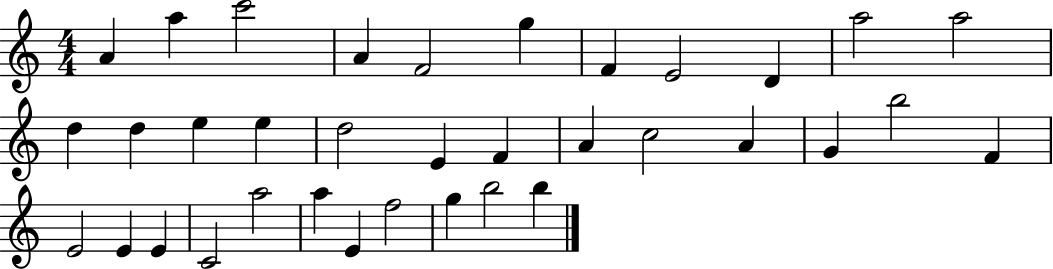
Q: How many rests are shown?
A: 0